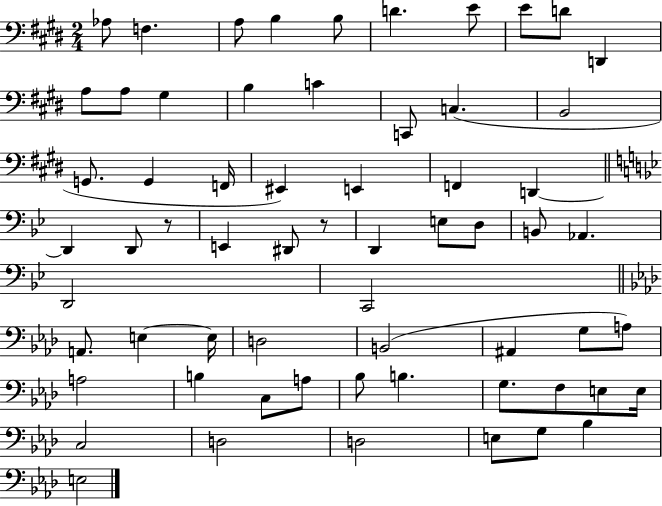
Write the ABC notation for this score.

X:1
T:
M:2/4
L:1/8
K:E clef=bass
_A, =F,3 | A, B,2 B, | =D3 E | E =D =D,,2 |
A, A, G,2 | B,2 =C2 | =C,, (=C,3 | B,,4 |
=G,,3/2 =G,,2 =F,,/2 | ^E,,2) =E,,2 | =F,,2 =D,,2- ||
K:Bb clef=bass
D,,2 D,, z | =E,,2 ^D,, z | D,,2 =E, D, | =B,, _A,,3 |
D,,4 | C,,4 ||
K:Ab clef=bass
=A,,3/2 =E,2- =E,/2 | =D,4 | (=B,,4 | ^A,,2 G, =A,) |
=A,4 | =B,2 C, =A, | B, =B,3 | G,3/2 F, =E, =E,/2 |
C,4 | =D,4 | =D,4 | =E, G, B,2 |
=E,4 |]